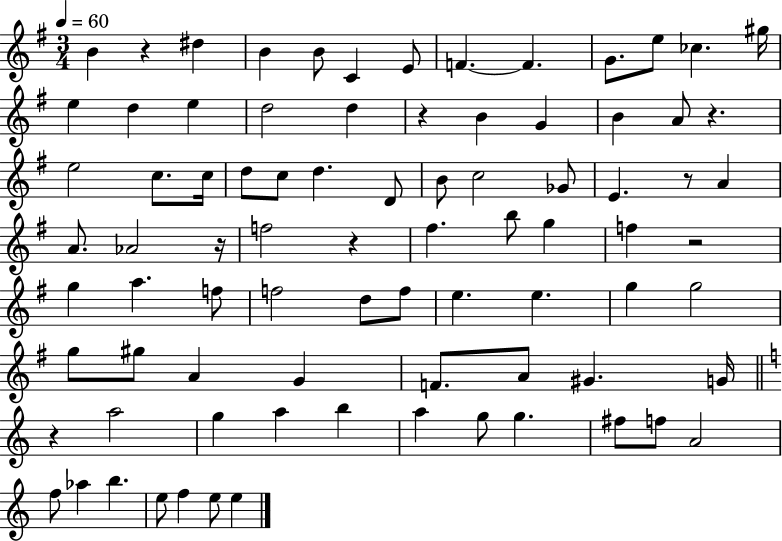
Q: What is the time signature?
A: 3/4